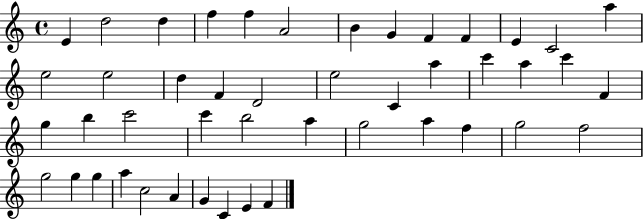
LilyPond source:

{
  \clef treble
  \time 4/4
  \defaultTimeSignature
  \key c \major
  e'4 d''2 d''4 | f''4 f''4 a'2 | b'4 g'4 f'4 f'4 | e'4 c'2 a''4 | \break e''2 e''2 | d''4 f'4 d'2 | e''2 c'4 a''4 | c'''4 a''4 c'''4 f'4 | \break g''4 b''4 c'''2 | c'''4 b''2 a''4 | g''2 a''4 f''4 | g''2 f''2 | \break g''2 g''4 g''4 | a''4 c''2 a'4 | g'4 c'4 e'4 f'4 | \bar "|."
}